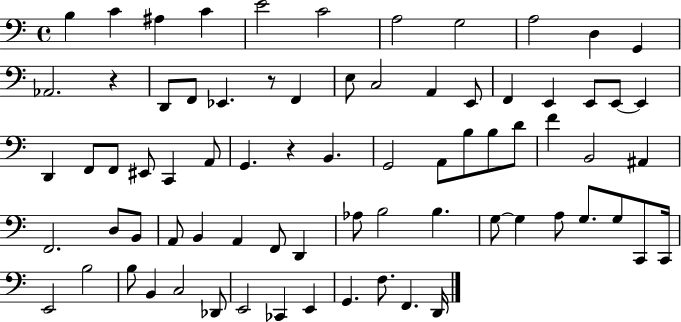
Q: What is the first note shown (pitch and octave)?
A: B3